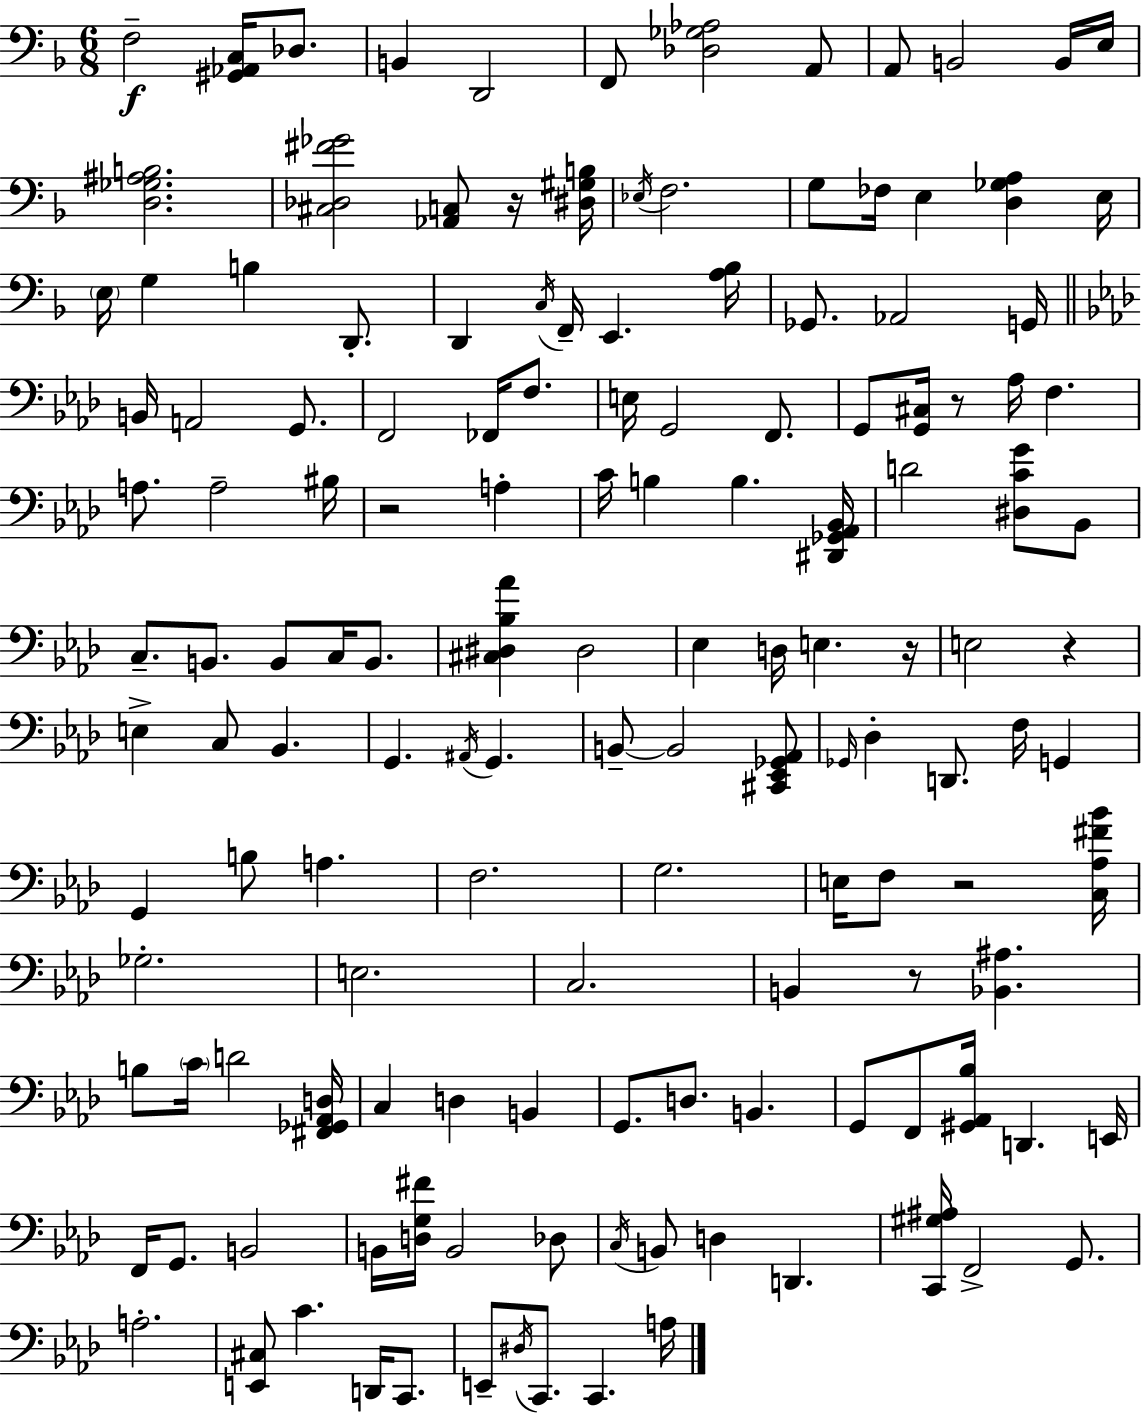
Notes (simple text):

F3/h [G#2,Ab2,C3]/s Db3/e. B2/q D2/h F2/e [Db3,Gb3,Ab3]/h A2/e A2/e B2/h B2/s E3/s [D3,Gb3,A#3,B3]/h. [C#3,Db3,F#4,Gb4]/h [Ab2,C3]/e R/s [D#3,G#3,B3]/s {Eb3/s} F3/h. G3/e Fb3/s E3/q [D3,Gb3,A3]/q E3/s E3/s G3/q B3/q D2/e. D2/q {C3/s} F2/s E2/q. [A3,Bb3]/s Gb2/e. Ab2/h G2/s B2/s A2/h G2/e. F2/h Fb2/s F3/e. E3/s G2/h F2/e. G2/e [G2,C#3]/s R/e Ab3/s F3/q. A3/e. A3/h B#3/s R/h A3/q C4/s B3/q B3/q. [D#2,Gb2,Ab2,Bb2]/s D4/h [D#3,C4,G4]/e Bb2/e C3/e. B2/e. B2/e C3/s B2/e. [C#3,D#3,Bb3,Ab4]/q D#3/h Eb3/q D3/s E3/q. R/s E3/h R/q E3/q C3/e Bb2/q. G2/q. {A#2/s} G2/q. B2/e B2/h [C#2,Eb2,Gb2,Ab2]/e {Gb2/s} Db3/q D2/e. F3/s G2/q G2/q B3/e A3/q. F3/h. G3/h. E3/s F3/e R/h [C3,Ab3,F#4,Bb4]/s Gb3/h. E3/h. C3/h. B2/q R/e [Bb2,A#3]/q. B3/e C4/s D4/h [F#2,Gb2,Ab2,D3]/s C3/q D3/q B2/q G2/e. D3/e. B2/q. G2/e F2/e [G#2,Ab2,Bb3]/s D2/q. E2/s F2/s G2/e. B2/h B2/s [D3,G3,F#4]/s B2/h Db3/e {C3/s} B2/e D3/q D2/q. [C2,G#3,A#3]/s F2/h G2/e. A3/h. [E2,C#3]/e C4/q. D2/s C2/e. E2/e {D#3/s} C2/e. C2/q. A3/s